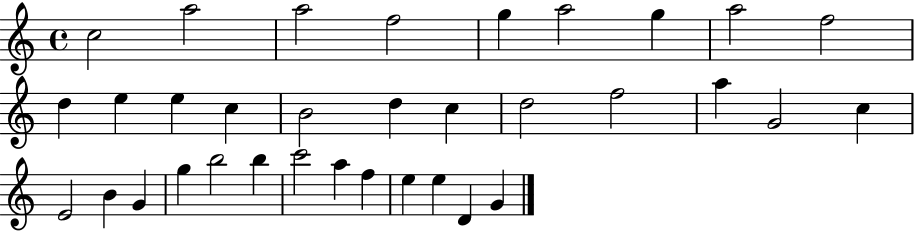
X:1
T:
M:C
L:1/8
K:C
c4 a4 | a4 f4 | g2 a4 g2 | a4 f4 |
d2 e2 e2 c2 | B4 d2 c2 | d4 f4 | a2 G4 c2 |
E4 B2 G2 | g2 b4 b2 | c'4 a2 f2 | e2 e2 D2 G2 |]